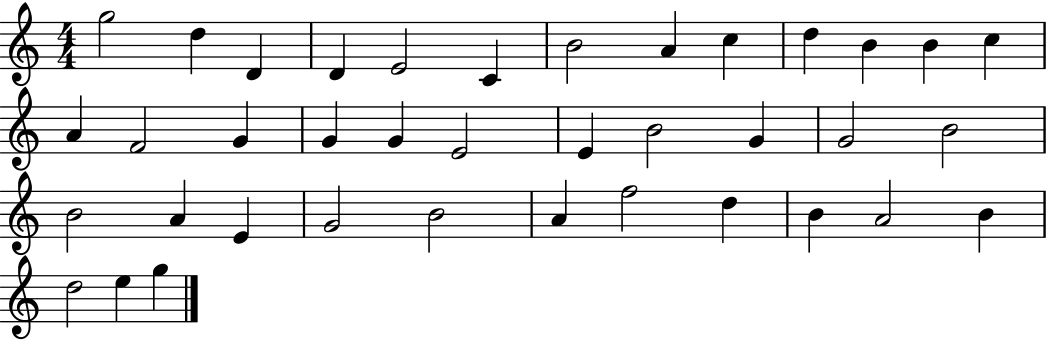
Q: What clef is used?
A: treble